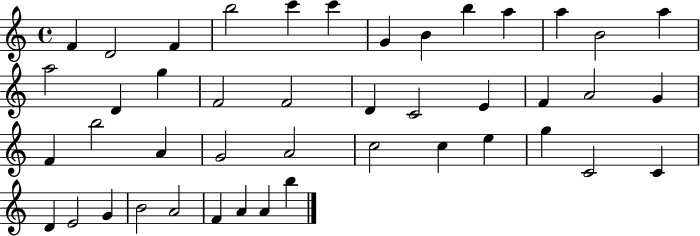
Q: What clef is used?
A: treble